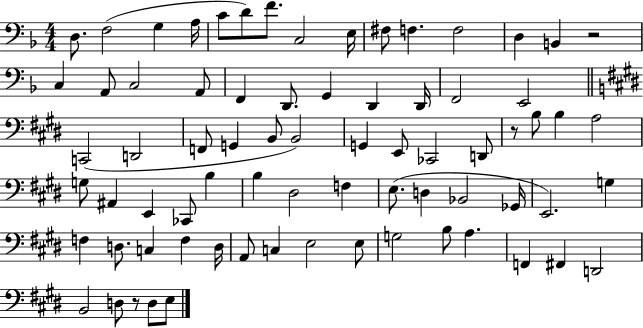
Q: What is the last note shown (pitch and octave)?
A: E3